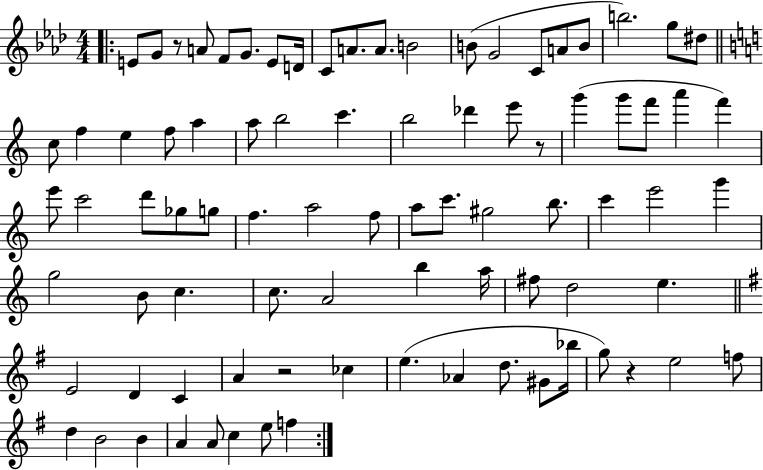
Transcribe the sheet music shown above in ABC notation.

X:1
T:
M:4/4
L:1/8
K:Ab
|: =E G z =A F G3/2 =E =D/2 | C =A3/2 =A3/2 =B4 | (=B G4 C =A =B | =b6) g ^d ||
K:Am
c f2 e2 f a2 | a b4 c'3 | b4 _d'2 e' z | (g'2 g' f' a'2 f'2) |
e' c'4 d' _g =g | f3 a4 f | a c'3/2 ^g4 b3/2 | c'2 e'4 g'2 |
g4 B c3 | c3/2 A4 b2 a/2 | ^f d4 e3 ||
K:Em
E4 D2 C2 | A2 z4 _c2 | (e3 _A2 d3/2 ^G _b/2 | g) z2 e4 =f |
d2 B4 B2 | A2 A c2 e =f2 :|